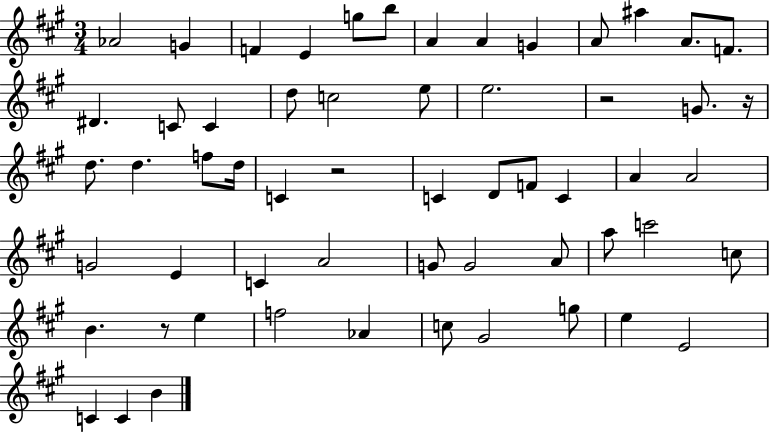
{
  \clef treble
  \numericTimeSignature
  \time 3/4
  \key a \major
  aes'2 g'4 | f'4 e'4 g''8 b''8 | a'4 a'4 g'4 | a'8 ais''4 a'8. f'8. | \break dis'4. c'8 c'4 | d''8 c''2 e''8 | e''2. | r2 g'8. r16 | \break d''8. d''4. f''8 d''16 | c'4 r2 | c'4 d'8 f'8 c'4 | a'4 a'2 | \break g'2 e'4 | c'4 a'2 | g'8 g'2 a'8 | a''8 c'''2 c''8 | \break b'4. r8 e''4 | f''2 aes'4 | c''8 gis'2 g''8 | e''4 e'2 | \break c'4 c'4 b'4 | \bar "|."
}